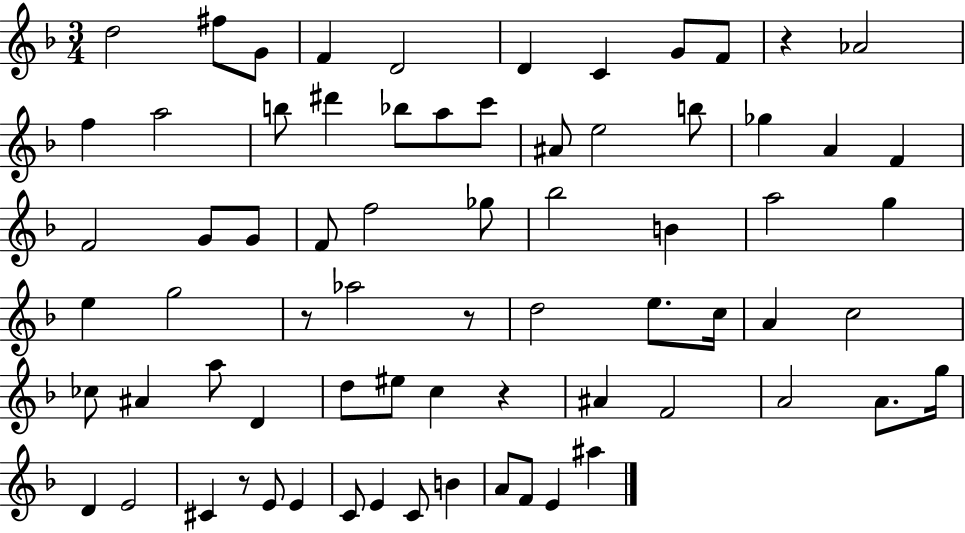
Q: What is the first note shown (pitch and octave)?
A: D5